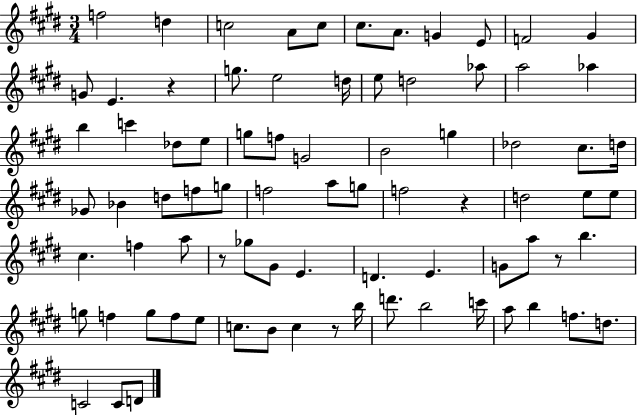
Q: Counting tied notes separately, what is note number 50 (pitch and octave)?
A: G#4